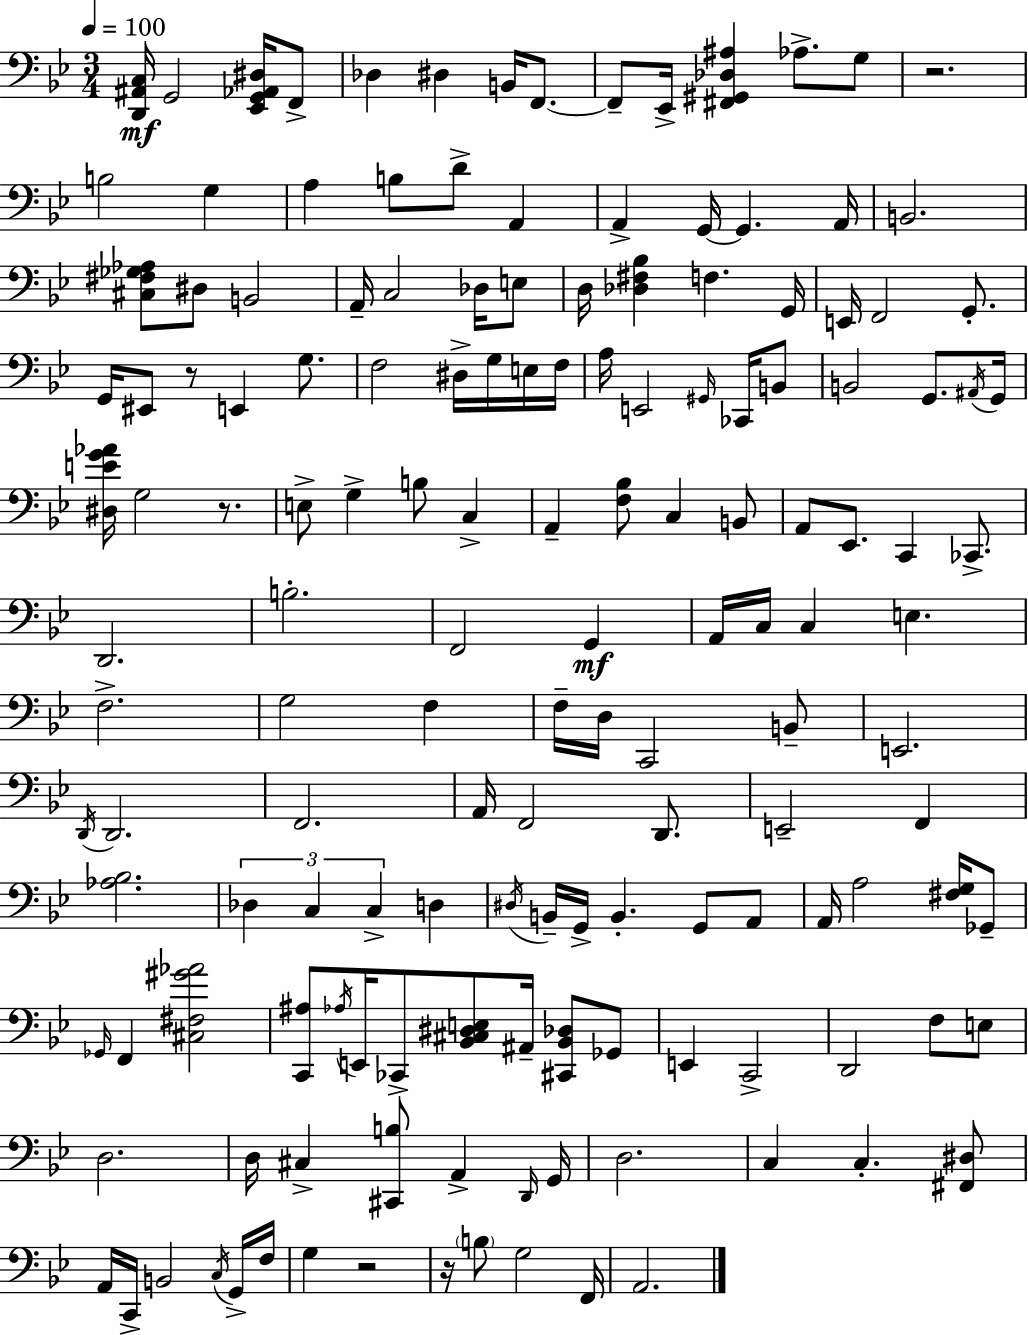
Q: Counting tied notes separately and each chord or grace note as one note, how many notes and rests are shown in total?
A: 152